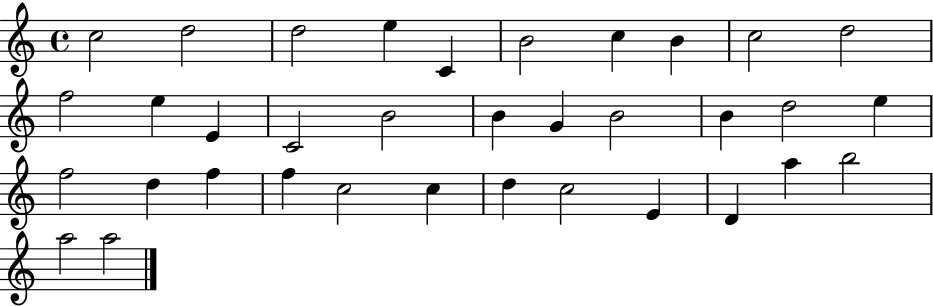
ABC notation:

X:1
T:
M:C
L:1/8
K:C
c4 d4 | d4 e2 C2 | B4 c2 B2 | c4 d4 |
f4 e2 E2 | C4 B4 | B2 G2 B4 | B2 d4 e2 |
f4 d2 f2 | f2 c4 c2 | d2 c4 E2 | D2 a2 b4 |
a4 a4 |]